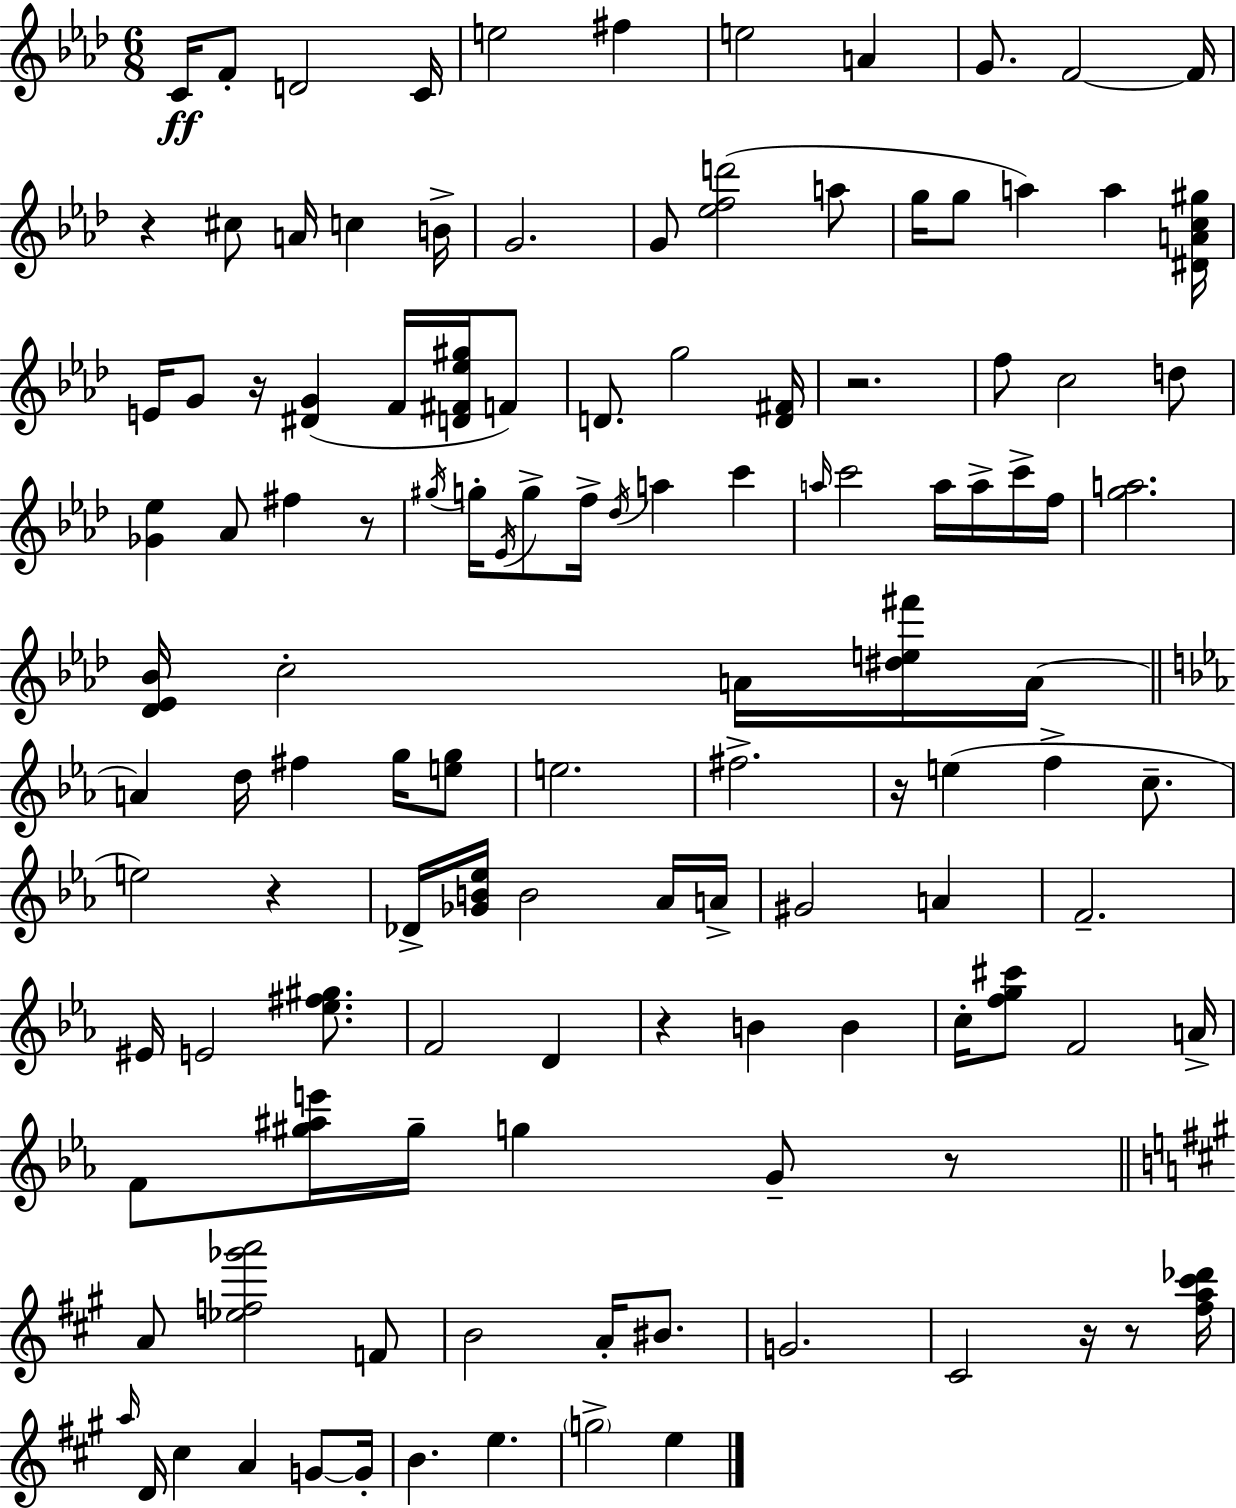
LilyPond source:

{
  \clef treble
  \numericTimeSignature
  \time 6/8
  \key aes \major
  c'16\ff f'8-. d'2 c'16 | e''2 fis''4 | e''2 a'4 | g'8. f'2~ f'16 | \break r4 cis''8 a'16 c''4 b'16-> | g'2. | g'8 <ees'' f'' d'''>2( a''8 | g''16 g''8 a''4) a''4 <dis' a' c'' gis''>16 | \break e'16 g'8 r16 <dis' g'>4( f'16 <d' fis' ees'' gis''>16 f'8) | d'8. g''2 <d' fis'>16 | r2. | f''8 c''2 d''8 | \break <ges' ees''>4 aes'8 fis''4 r8 | \acciaccatura { gis''16 } g''16-. \acciaccatura { ees'16 } g''8-> f''16-> \acciaccatura { des''16 } a''4 c'''4 | \grace { a''16 } c'''2 a''16 a''16-> c'''16-> f''16 | <g'' a''>2. | \break <des' ees' bes'>16 c''2-. a'16 <dis'' e'' fis'''>16 a'16~ | \bar "||" \break \key ees \major a'4 d''16 fis''4 g''16 <e'' g''>8 | e''2. | fis''2.-> | r16 e''4( f''4-> c''8.-- | \break e''2) r4 | des'16-> <ges' b' ees''>16 b'2 aes'16 a'16-> | gis'2 a'4 | f'2.-- | \break eis'16 e'2 <ees'' fis'' gis''>8. | f'2 d'4 | r4 b'4 b'4 | c''16-. <f'' g'' cis'''>8 f'2 a'16-> | \break f'8 <gis'' ais'' e'''>16 gis''16-- g''4 g'8-- r8 | \bar "||" \break \key a \major a'8 <ees'' f'' ges''' a'''>2 f'8 | b'2 a'16-. bis'8. | g'2. | cis'2 r16 r8 <fis'' a'' cis''' des'''>16 | \break \grace { a''16 } d'16 cis''4 a'4 g'8~ g'16-. | b'4. e''4. | \parenthesize g''2-> e''4 | \bar "|."
}